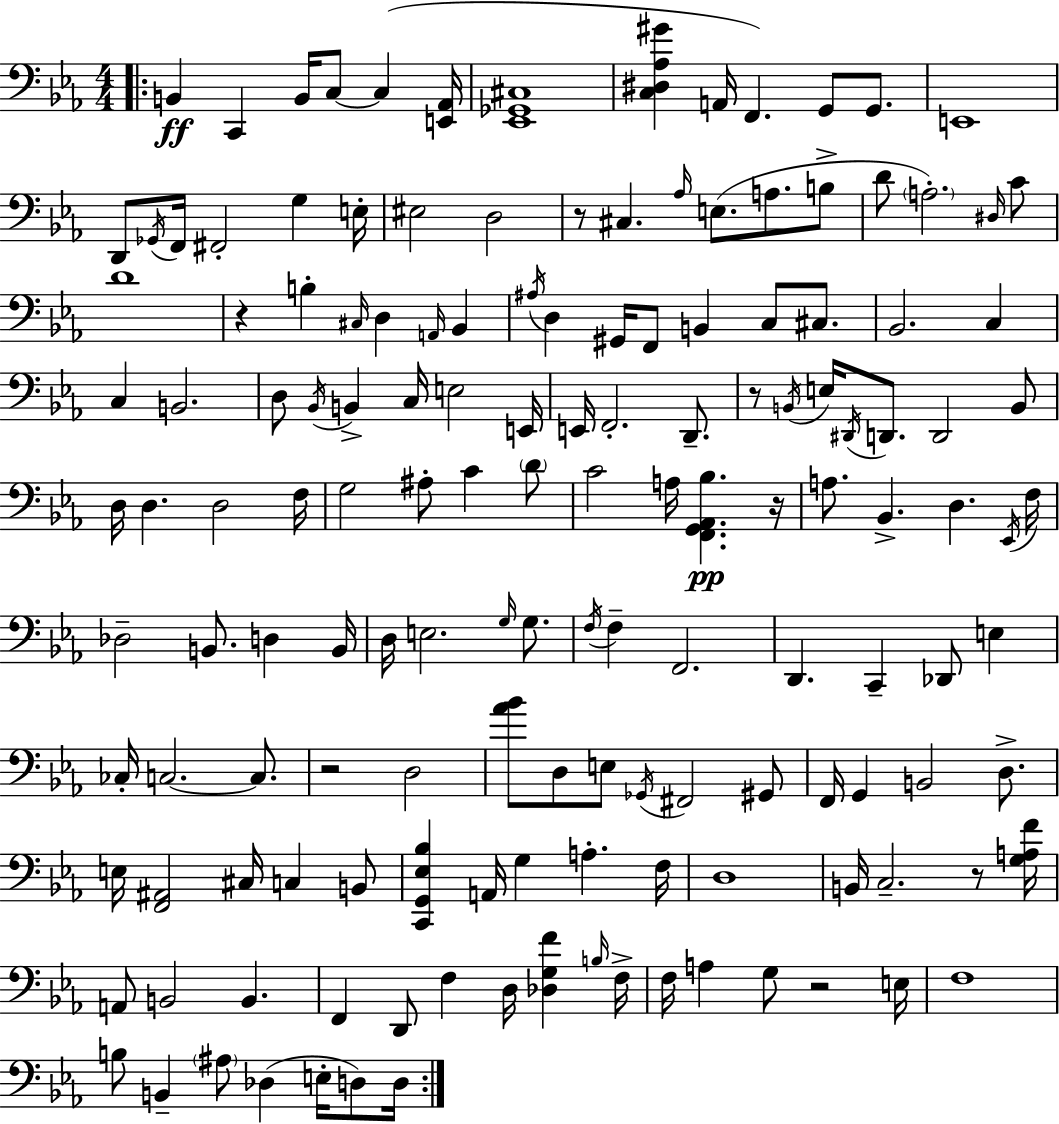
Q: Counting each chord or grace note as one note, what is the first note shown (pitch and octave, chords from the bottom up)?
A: B2